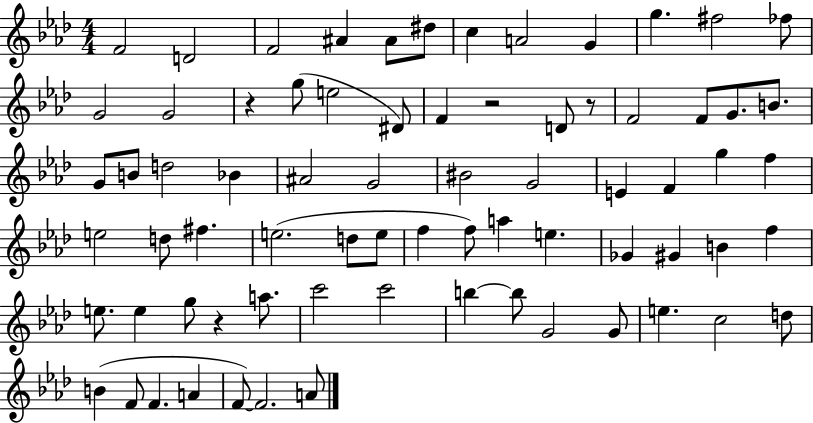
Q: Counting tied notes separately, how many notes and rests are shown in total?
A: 73